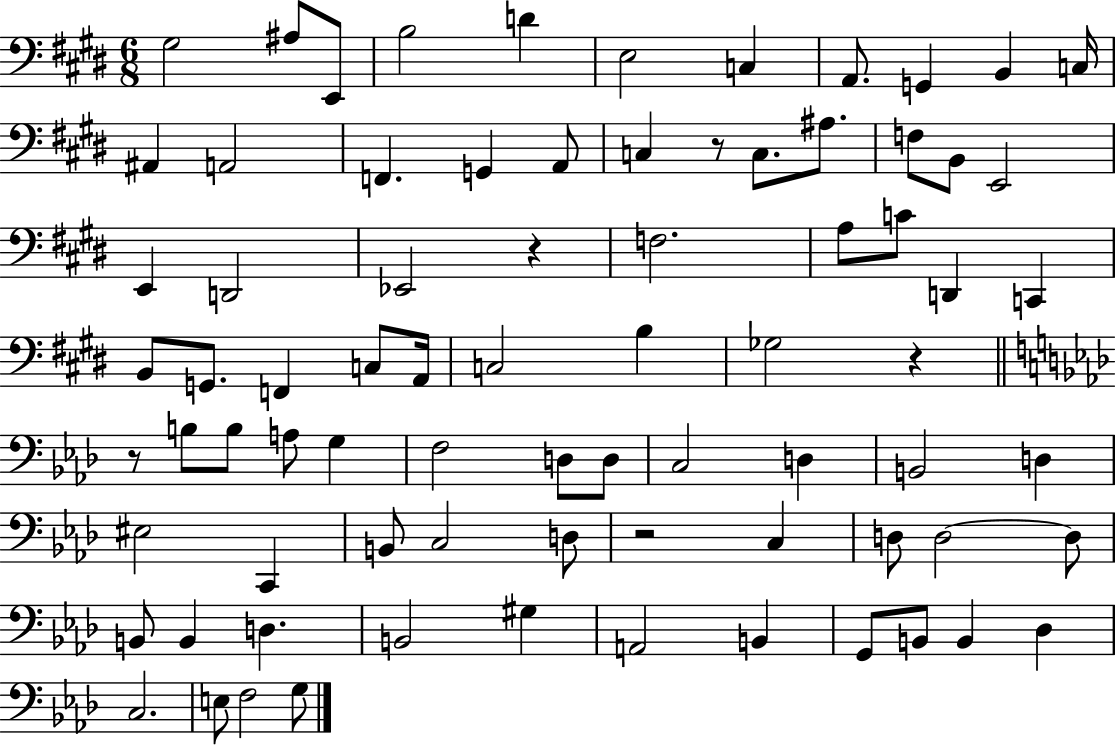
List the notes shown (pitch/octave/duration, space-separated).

G#3/h A#3/e E2/e B3/h D4/q E3/h C3/q A2/e. G2/q B2/q C3/s A#2/q A2/h F2/q. G2/q A2/e C3/q R/e C3/e. A#3/e. F3/e B2/e E2/h E2/q D2/h Eb2/h R/q F3/h. A3/e C4/e D2/q C2/q B2/e G2/e. F2/q C3/e A2/s C3/h B3/q Gb3/h R/q R/e B3/e B3/e A3/e G3/q F3/h D3/e D3/e C3/h D3/q B2/h D3/q E#3/h C2/q B2/e C3/h D3/e R/h C3/q D3/e D3/h D3/e B2/e B2/q D3/q. B2/h G#3/q A2/h B2/q G2/e B2/e B2/q Db3/q C3/h. E3/e F3/h G3/e